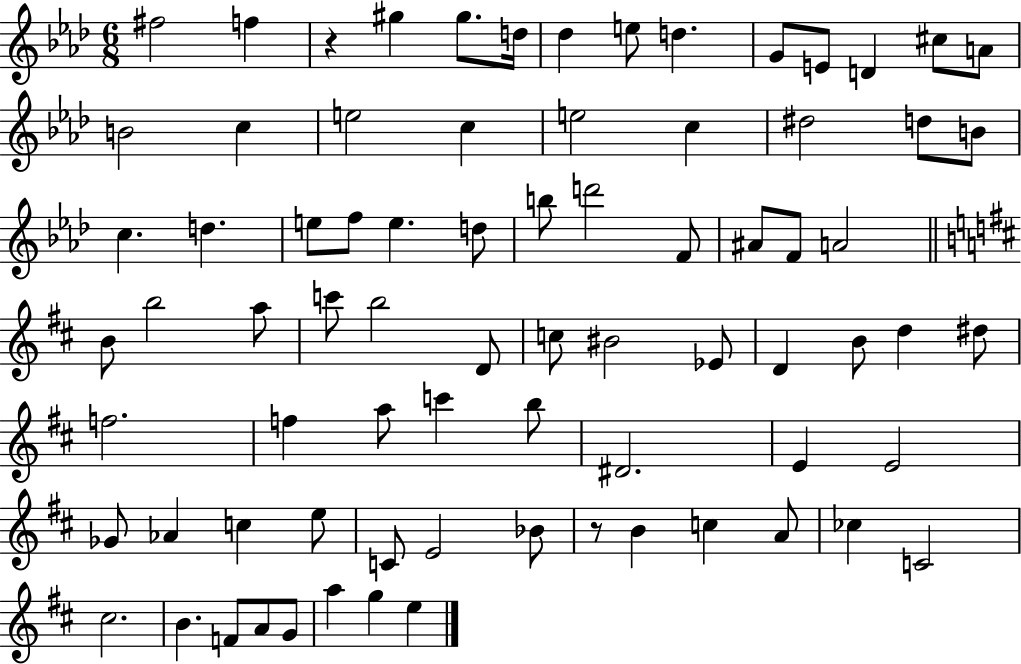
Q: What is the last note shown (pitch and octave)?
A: E5